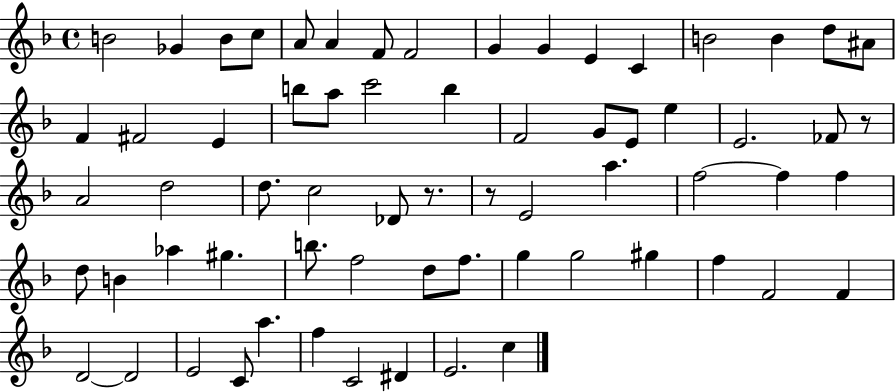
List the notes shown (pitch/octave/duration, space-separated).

B4/h Gb4/q B4/e C5/e A4/e A4/q F4/e F4/h G4/q G4/q E4/q C4/q B4/h B4/q D5/e A#4/e F4/q F#4/h E4/q B5/e A5/e C6/h B5/q F4/h G4/e E4/e E5/q E4/h. Fb4/e R/e A4/h D5/h D5/e. C5/h Db4/e R/e. R/e E4/h A5/q. F5/h F5/q F5/q D5/e B4/q Ab5/q G#5/q. B5/e. F5/h D5/e F5/e. G5/q G5/h G#5/q F5/q F4/h F4/q D4/h D4/h E4/h C4/e A5/q. F5/q C4/h D#4/q E4/h. C5/q